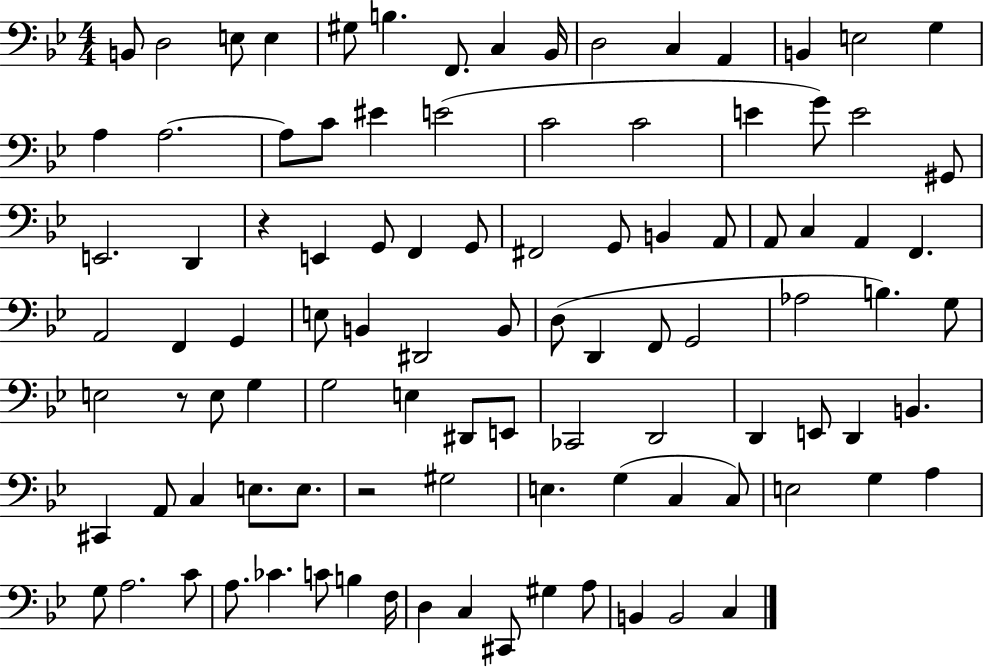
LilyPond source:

{
  \clef bass
  \numericTimeSignature
  \time 4/4
  \key bes \major
  b,8 d2 e8 e4 | gis8 b4. f,8. c4 bes,16 | d2 c4 a,4 | b,4 e2 g4 | \break a4 a2.~ | a8 c'8 eis'4 e'2( | c'2 c'2 | e'4 g'8) e'2 gis,8 | \break e,2. d,4 | r4 e,4 g,8 f,4 g,8 | fis,2 g,8 b,4 a,8 | a,8 c4 a,4 f,4. | \break a,2 f,4 g,4 | e8 b,4 dis,2 b,8 | d8( d,4 f,8 g,2 | aes2 b4.) g8 | \break e2 r8 e8 g4 | g2 e4 dis,8 e,8 | ces,2 d,2 | d,4 e,8 d,4 b,4. | \break cis,4 a,8 c4 e8. e8. | r2 gis2 | e4. g4( c4 c8) | e2 g4 a4 | \break g8 a2. c'8 | a8. ces'4. c'8 b4 f16 | d4 c4 cis,8 gis4 a8 | b,4 b,2 c4 | \break \bar "|."
}